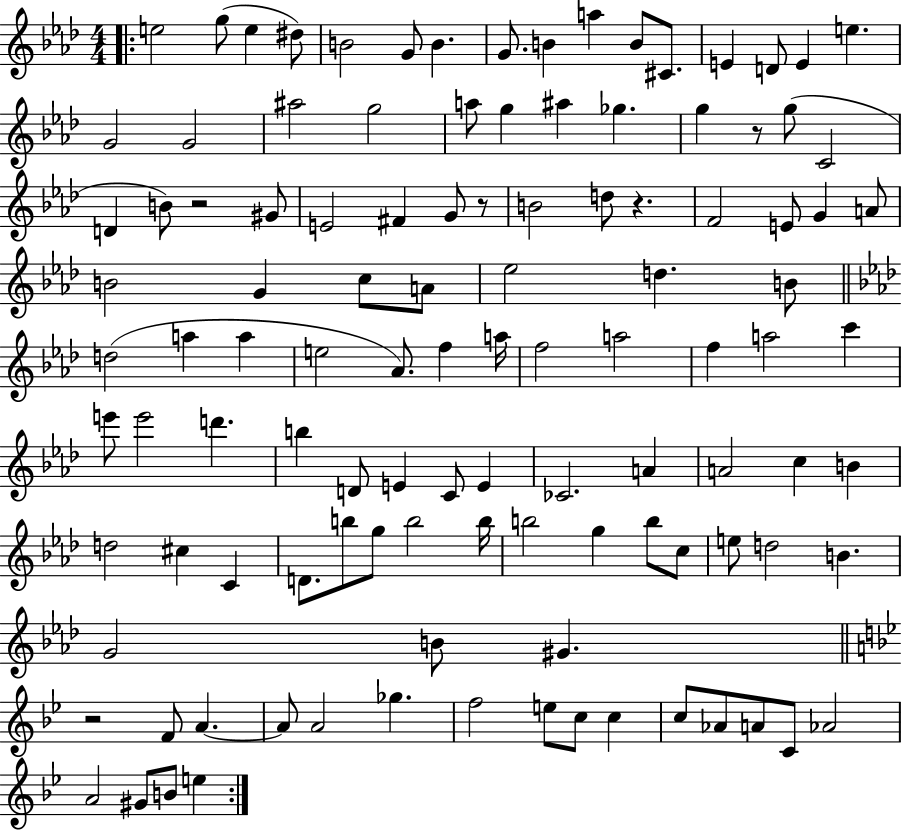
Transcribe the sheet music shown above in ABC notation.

X:1
T:
M:4/4
L:1/8
K:Ab
|: =e4 (g =e2 ^d) | =B4 G =B3 | G3/2 =B2 =a2 =B ^C3/2 | =E2 =D =E2 =e3 |
G4 G4 | ^a4 g4 | =a g2 ^a2 _g3 | g2 z (g C4 |
=D2 =B) z4 ^G | =E4 ^F2 G z | =B4 =d z3 | F4 =E G2 =A |
=B4 G2 c =A | e4 =d3 =B ||
K:Ab
(=d4 =a2 =a2 | =e4 A3/2) f2 =a/2 | f4 =a4 | f2 =a4 c'2 |
=e' =e'4 =d'3 | =b2 =D =E2 C =E2 | _C6 =A2 | =A4 c2 =B2 |
=d4 ^c2 =C2 | =D3/2 =b g =b4 =b/2 | =b4 g2 =b c | =e =d4 =B3 |
G4 =B ^G3 ||
K:Bb
z4 F A3- | A A4 _g3 | f4 =e c c2 | c _A =A C _A4 |
A4 ^G =B =e2 :|